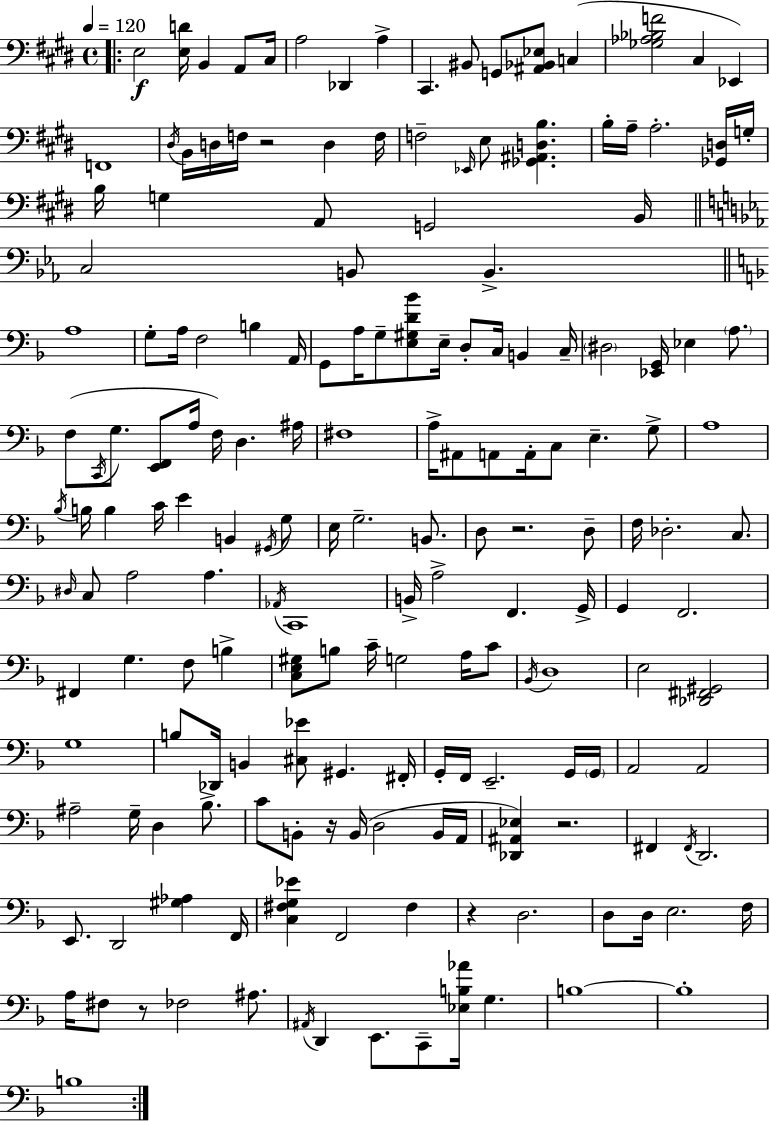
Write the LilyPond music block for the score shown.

{
  \clef bass
  \time 4/4
  \defaultTimeSignature
  \key e \major
  \tempo 4 = 120
  \repeat volta 2 { \bar ".|:" e2\f <e d'>16 b,4 a,8 cis16 | a2 des,4 a4-> | cis,4. bis,8 g,8 <ais, bes, ees>8 c4( | <ges aes bes f'>2 cis4 ees,4) | \break f,1 | \acciaccatura { dis16 } b,16 d16 f16 r2 d4 f16 | f2-- \grace { ees,16 } e8 <ges, ais, d b>4. | b16-. a16-- a2.-. <ges, d>16 g16-. | \break b16 g4 a,8 g,2 b,16 | \bar "||" \break \key ees \major c2 b,8 b,4.-> | \bar "||" \break \key f \major a1 | g8-. a16 f2 b4 a,16 | g,8 a16 g8-- <e gis d' bes'>8 e16-- d8-. c16 b,4 c16-- | \parenthesize dis2 <ees, g,>16 ees4 \parenthesize a8. | \break f8( \acciaccatura { c,16 } g8. <e, f,>8 a16 f16) d4. ais16 | fis1 | a16-> ais,8 a,8 a,16-. c8 e4.-- g8-> | a1 | \break \acciaccatura { bes16 } b16 b4 c'16 e'4 b,4 \acciaccatura { gis,16 } g8 | e16 g2.-- b,8. | d8 r2. d8-- | f16 des2.-. c8. | \break \grace { dis16 } c8 a2 a4. | \acciaccatura { aes,16 } c,1 | b,16-> a2-> f,4. g,16-> | g,4 f,2. | \break fis,4 g4. f8 b4-> | <c e gis>8 b8 c'16-- g2 a16 c'8 | \acciaccatura { bes,16 } d1 | e2 <des, fis, gis,>2 | \break g1 | b8 des,16 b,4 <cis ees'>8 gis,4. fis,16-. | g,16-. f,16 e,2.-- g,16 \parenthesize g,16 | a,2 a,2 | \break ais2-- g16-- d4 bes8.-> | c'8 b,8-. r16 b,16( d2 b,16 a,16 | <des, ais, ees>4) r2. | fis,4 \acciaccatura { fis,16 } d,2. | \break e,8. d,2 <gis aes>4 f,16 | <c fis g ees'>4 f,2 fis4 | r4 d2. | d8 d16 e2. f16 | \break a16 fis8 r8 fes2 ais8. | \acciaccatura { ais,16 } d,4 e,8. c,8-- <ees b aes'>16 g4. | b1~ | b1-. | \break b1 | }
}